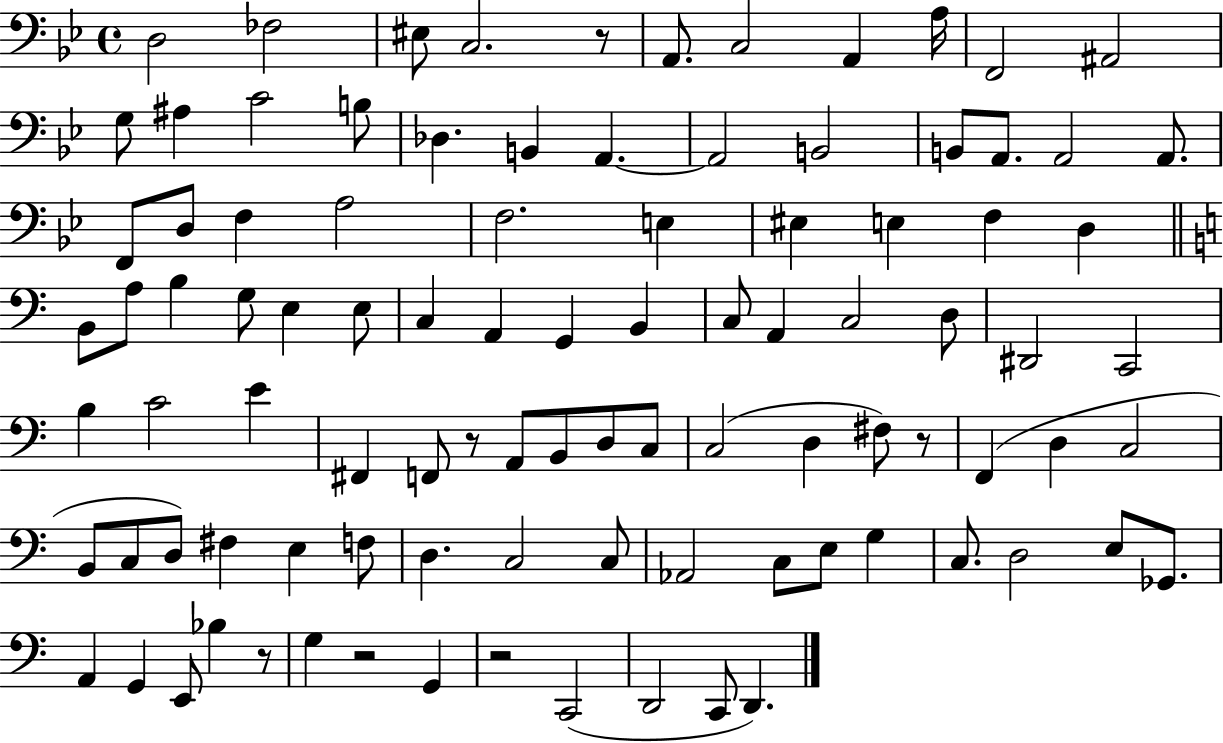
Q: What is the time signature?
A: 4/4